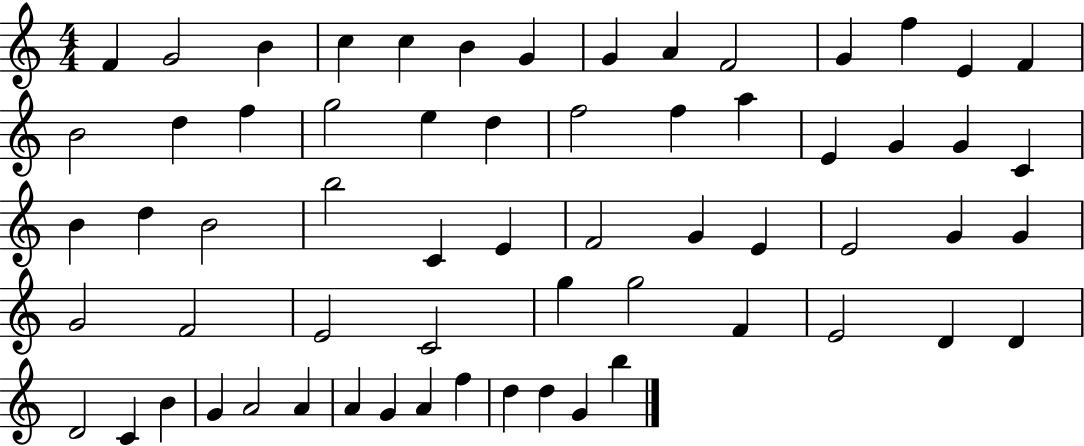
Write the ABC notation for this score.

X:1
T:
M:4/4
L:1/8
K:C
F2 G4 B2 | c2 c2 B2 G2 | G2 A2 F4 | G2 f2 E2 F2 |
B4 d2 f2 | g4 e2 d2 | f4 f2 a2 | E2 G2 G2 C2 |
B2 d2 B4 | b4 C2 E2 | F4 G2 E2 | E4 G2 G2 |
G4 F4 | E4 C4 | g2 g4 F2 | E4 D2 D2 |
D4 C2 B2 | G2 A4 A2 | A2 G2 A2 f2 | d2 d2 G2 b2 |]